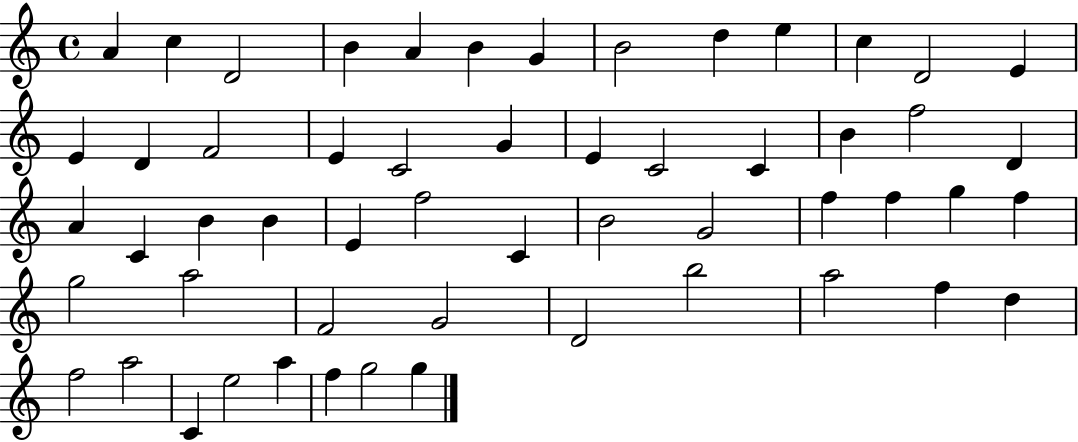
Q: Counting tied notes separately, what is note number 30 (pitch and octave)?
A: E4